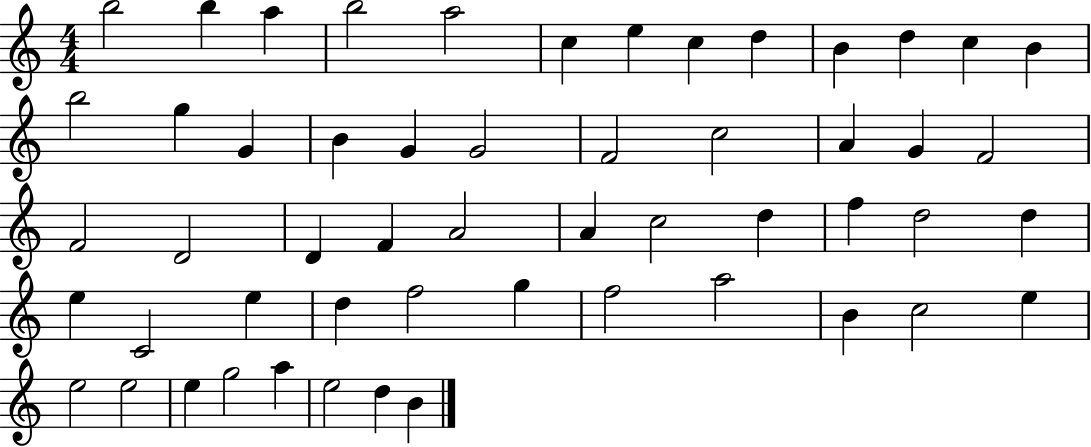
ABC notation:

X:1
T:
M:4/4
L:1/8
K:C
b4 b2 a2 | b4 a4 | c2 e2 c2 d2 | B2 d2 c2 B2 |
b4 g2 G2 | B2 G2 G4 | F4 c4 | A2 G2 F4 |
F4 D4 | D2 F2 A4 | A2 c4 d2 | f2 d4 d2 |
e2 C4 e2 | d2 f4 g2 | f4 a4 | B2 c4 e2 |
e4 e4 | e2 g4 a2 | e4 d2 B2 |]